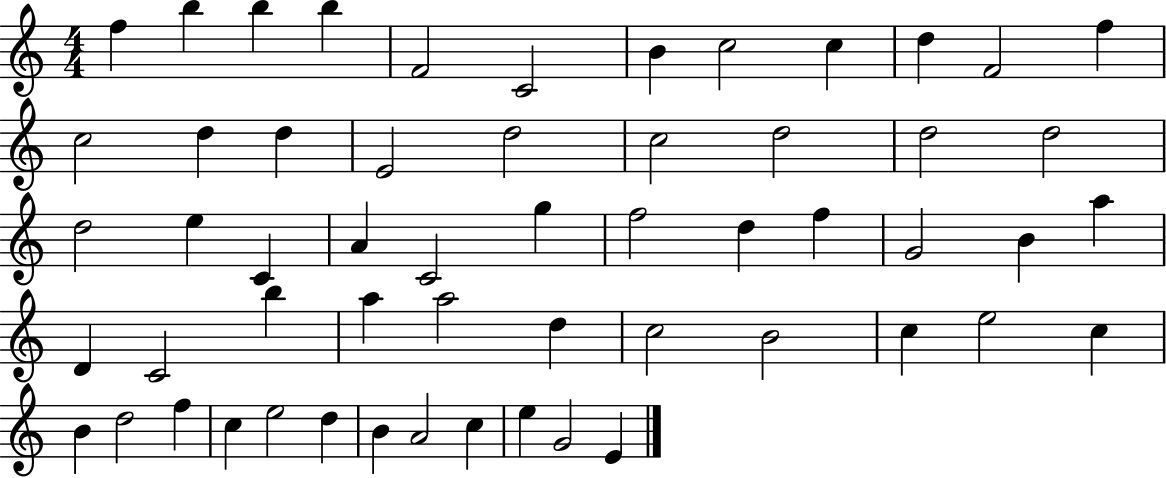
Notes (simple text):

F5/q B5/q B5/q B5/q F4/h C4/h B4/q C5/h C5/q D5/q F4/h F5/q C5/h D5/q D5/q E4/h D5/h C5/h D5/h D5/h D5/h D5/h E5/q C4/q A4/q C4/h G5/q F5/h D5/q F5/q G4/h B4/q A5/q D4/q C4/h B5/q A5/q A5/h D5/q C5/h B4/h C5/q E5/h C5/q B4/q D5/h F5/q C5/q E5/h D5/q B4/q A4/h C5/q E5/q G4/h E4/q